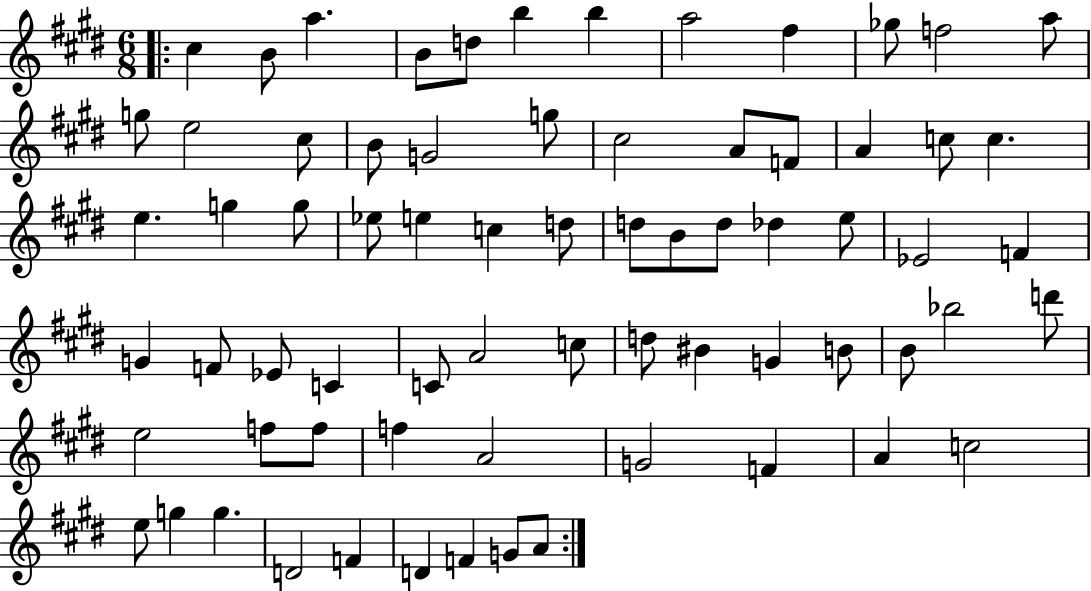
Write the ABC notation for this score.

X:1
T:
M:6/8
L:1/8
K:E
|: c2 B a3 | B =d b2 b2 | a4 f2 | _g =f4 a |
=g e4 c | B =G4 =g | c4 A =F | A2 =c =c3 |
e3 =g2 =g | _e =e2 =c2 =d | =d B =d _d2 e | _E4 =F2 |
=G2 =F _E =C2 | =C A4 =c | =d ^B2 =G2 =B | B _b4 =d' |
e4 =f =f | =f2 A4 | =G4 =F2 | A2 =c4 |
e =g2 =g3 | =D4 =F2 | =D2 =F2 =G A :|